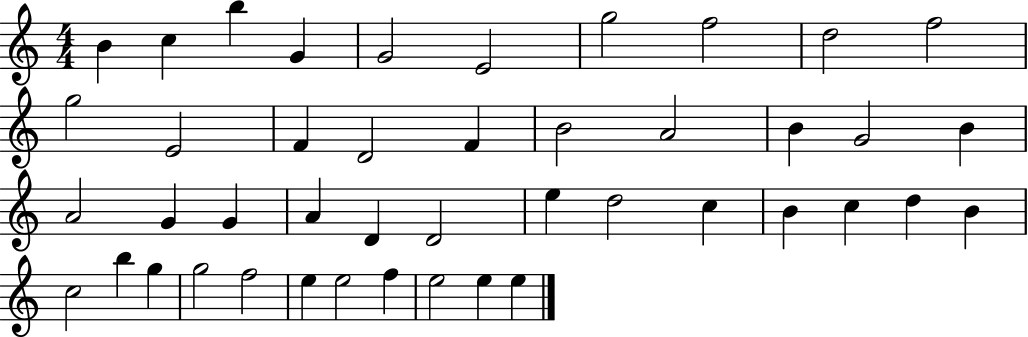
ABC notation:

X:1
T:
M:4/4
L:1/8
K:C
B2 c2 b2 G2 | G4 E4 | g4 f4 | d4 f4 |
g4 E4 | F2 D4 F2 | B4 A4 | B2 G4 B2 |
A4 G2 G2 | A2 D2 D4 | e2 d4 c2 | B2 c2 d2 B2 |
c4 b2 g2 | g4 f4 | e2 e4 f2 | e4 e2 e2 |]